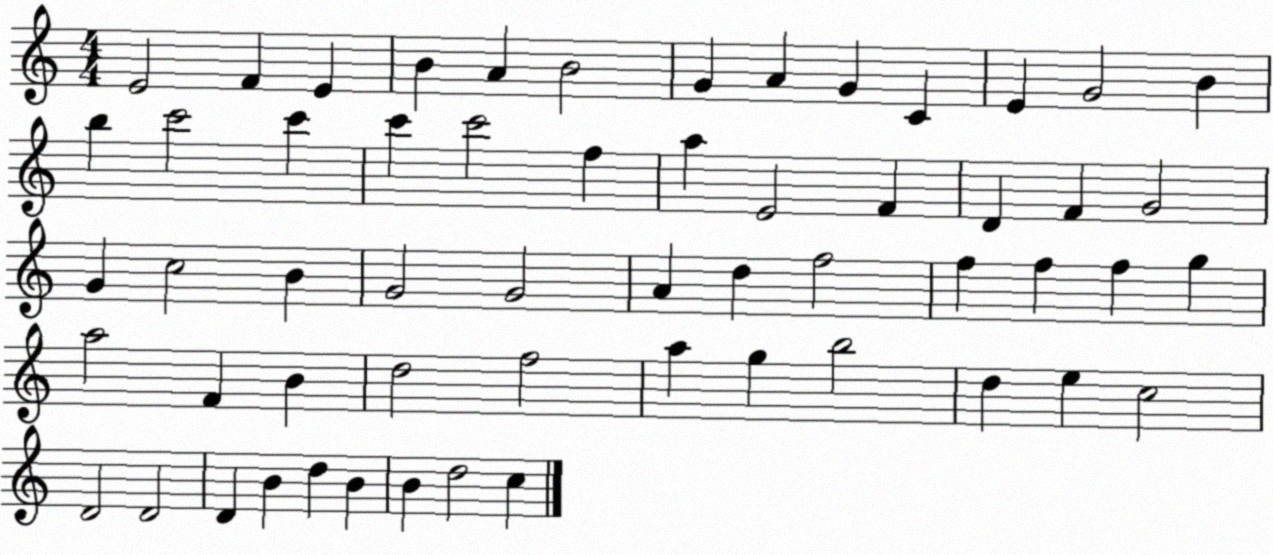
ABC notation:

X:1
T:
M:4/4
L:1/8
K:C
E4 F2 E2 | B2 A2 B4 | G2 A2 G2 C2 | E2 G4 B2 |
b2 c'4 c'2 | c'2 c'4 f2 | a2 E4 F2 | D2 F2 G4 |
G2 c4 B2 | G4 G4 | A2 d2 f4 | f2 f2 f2 g2 |
a4 F2 B2 | d4 f4 | a2 g2 b4 | d2 e2 c4 |
D4 D4 | D2 B2 d2 B2 | B2 d4 c2 |]